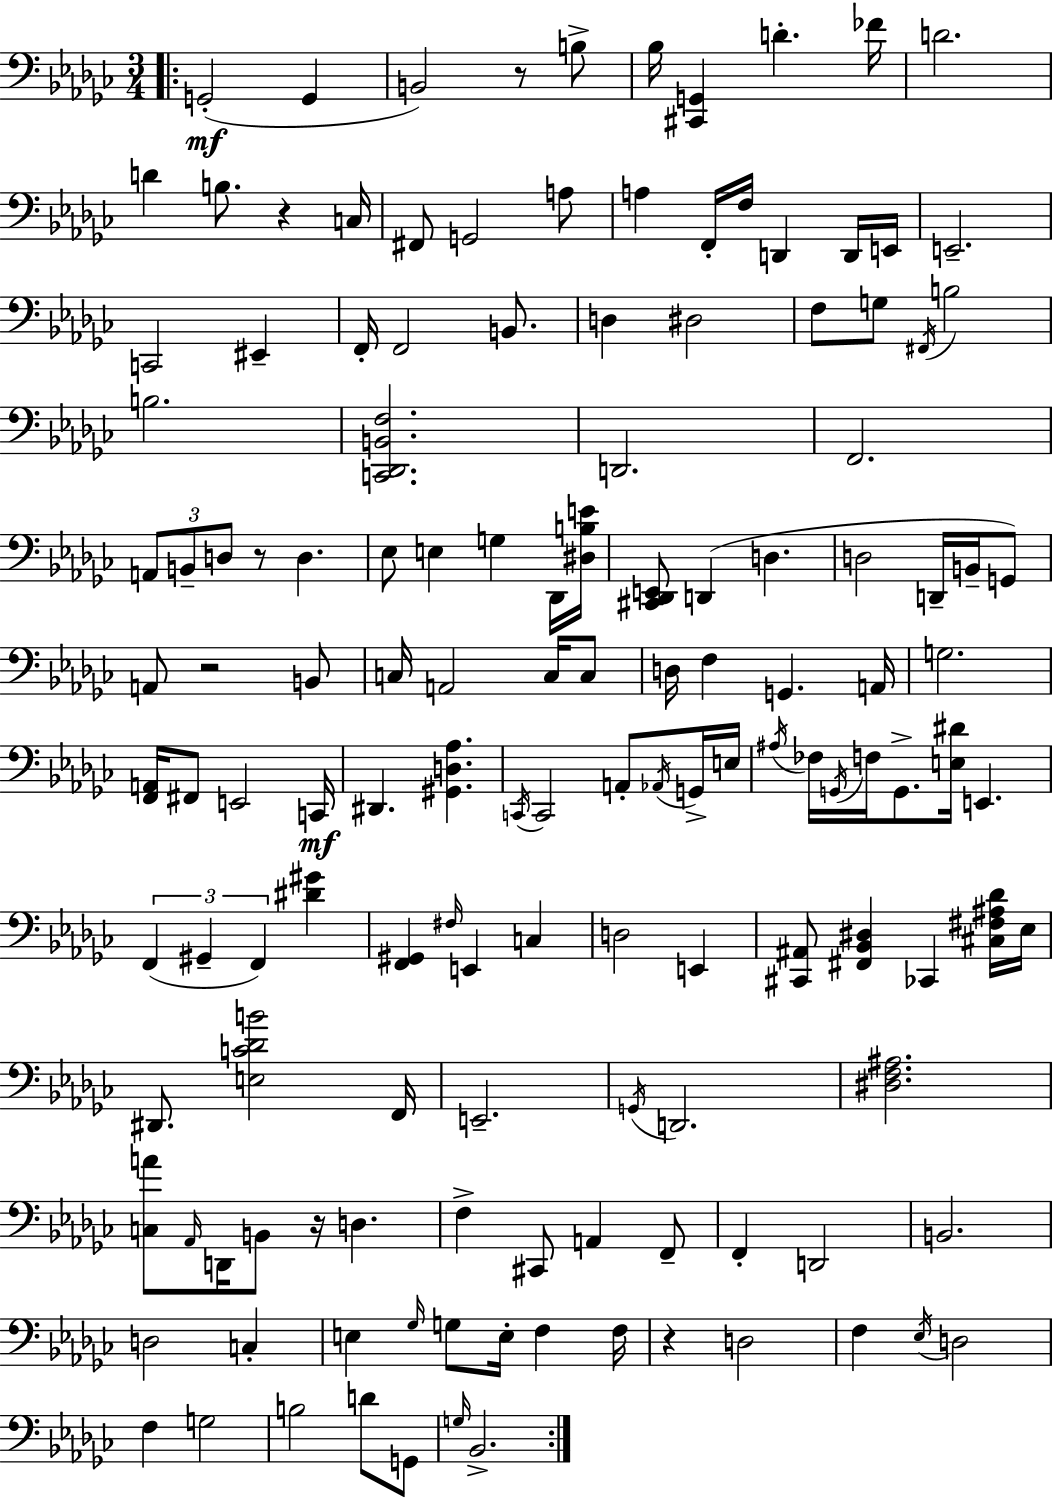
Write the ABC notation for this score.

X:1
T:
M:3/4
L:1/8
K:Ebm clef=bass
|: (!mf!.=G,,4 =G,,2 | =B,,4) z !accent!=B, | B,/2 [^C,,=G,,]2 .=D3 _F/2 | =D6 |
=D2 =B,3/2 z2 =C,/2 | ^F,, =G,,4 =A, | =A,2 .F,,/2 F,/2 =D,,2 =D,,/2 =E,,/2 | !tenuto!=E,,6 |
=C,,4 !tenuto!^E,,2 | .F,,/2 F,,4 =B,,3/2 | =D,2 ^D,4 | F, =G, {/^F,,/2} =B,4 |
=B,6 | [=C,,D,,=B,,F,]6 | =D,,6 | F,,6 |
(3=A,, !tenuto!=B,, =D, z =D,3 | E, =E,2 =G,2 D,,/2 [^D,=B,=E]/2 | [^C,,D,,=E,,] (=D,,2 =D,3 | =D,4 !tenuto!=D,,/2 !tenuto!=B,,/2 =G,,) |
=A,, z4 =B,, | =C,/2 =A,,4 =C,/2 =C, | =D,/2 F,2 =G,,3 =A,,/2 | =G,6 |
[F,,=A,,]/2 ^F,, =E,,4 !mf!=C,,/2 | ^D,,3 [^G,,=D,A,]3 | {/=C,,/2} =C,,4 .=A,, {/_A,,/2} !accent!=G,,/2 =E,/2 | {/^A,/2} _F,/2 {/=G,,/2} =F,/2 !accent!=G,,3/2 [=E,^D]/2 =E,,3 |
(3(F,,2 !tenuto!^G,,2 F,,2) [^D^G]2 | [F,,^G,,]2 {^F,/2} =E,,2 =C,2 | =D,4 =E,,2 | [^C,,^A,,] [^F,,B,,^D,]2 _C,,2 [^C,^F,^A,_D]/2 E,/2 |
^D,,3/2 [=E,=C_D=B]4 F,,/2 | !tenuto!=E,,6 | {/=G,,/2} =D,,6 | [^D,F,^A,]6 |
[=C,=A] {_A,,/2} =D,,/2 =B,, z/2 =D,3 | !accent!F,2 ^C,, =A,,2 !tenuto!F,, | .F,,2 =D,,4 | =B,,6 |
=D,4 .=C,2 | =E,2 {G,/2} =G, .=E,/2 F,2 F,/2 | z2 =D,4 | F,2 {/E,/2} =D,4 |
F,2 =G,4 | =B,4 =D =G,, | {=G,/2} !accent!B,,6 :|